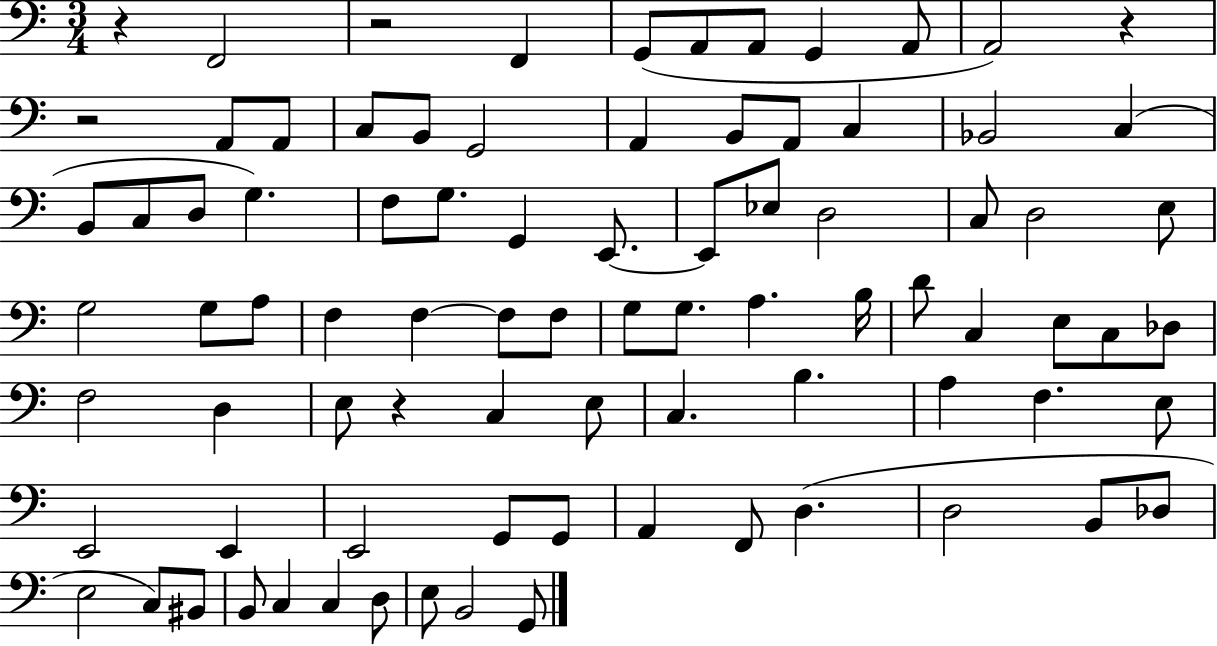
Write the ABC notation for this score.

X:1
T:
M:3/4
L:1/8
K:C clef=bass
z2 F,,4 | z4 F,,2 | (G,, A,, A,, G,,2 A,, | A,,4) z2 |
z4 A,, A,, | C, B,, G,,4 | A,,2 B,, A,, C,2 | _B,,4 (C,2 |
B,, C, D, G,3) | F, G,3/2 G,,2 E,,3/2- | E,, _E, D,4 | C, D,4 E, |
G,4 G, A, | F,2 F,2- F, F, | G, G,3/2 A,3 B,/2 | D C,2 E, C, _D, |
F,4 D,2 | E, z2 C,2 E, | C,3 B,3 | A,2 F,3 E, |
E,,4 E,,2 | E,,4 G,, G,, | A,,2 F,, (D,3 | D,4 B,, _D, |
E,4 C,) ^B,, | B,, C,2 C,2 D, | E, B,,4 G,, |]